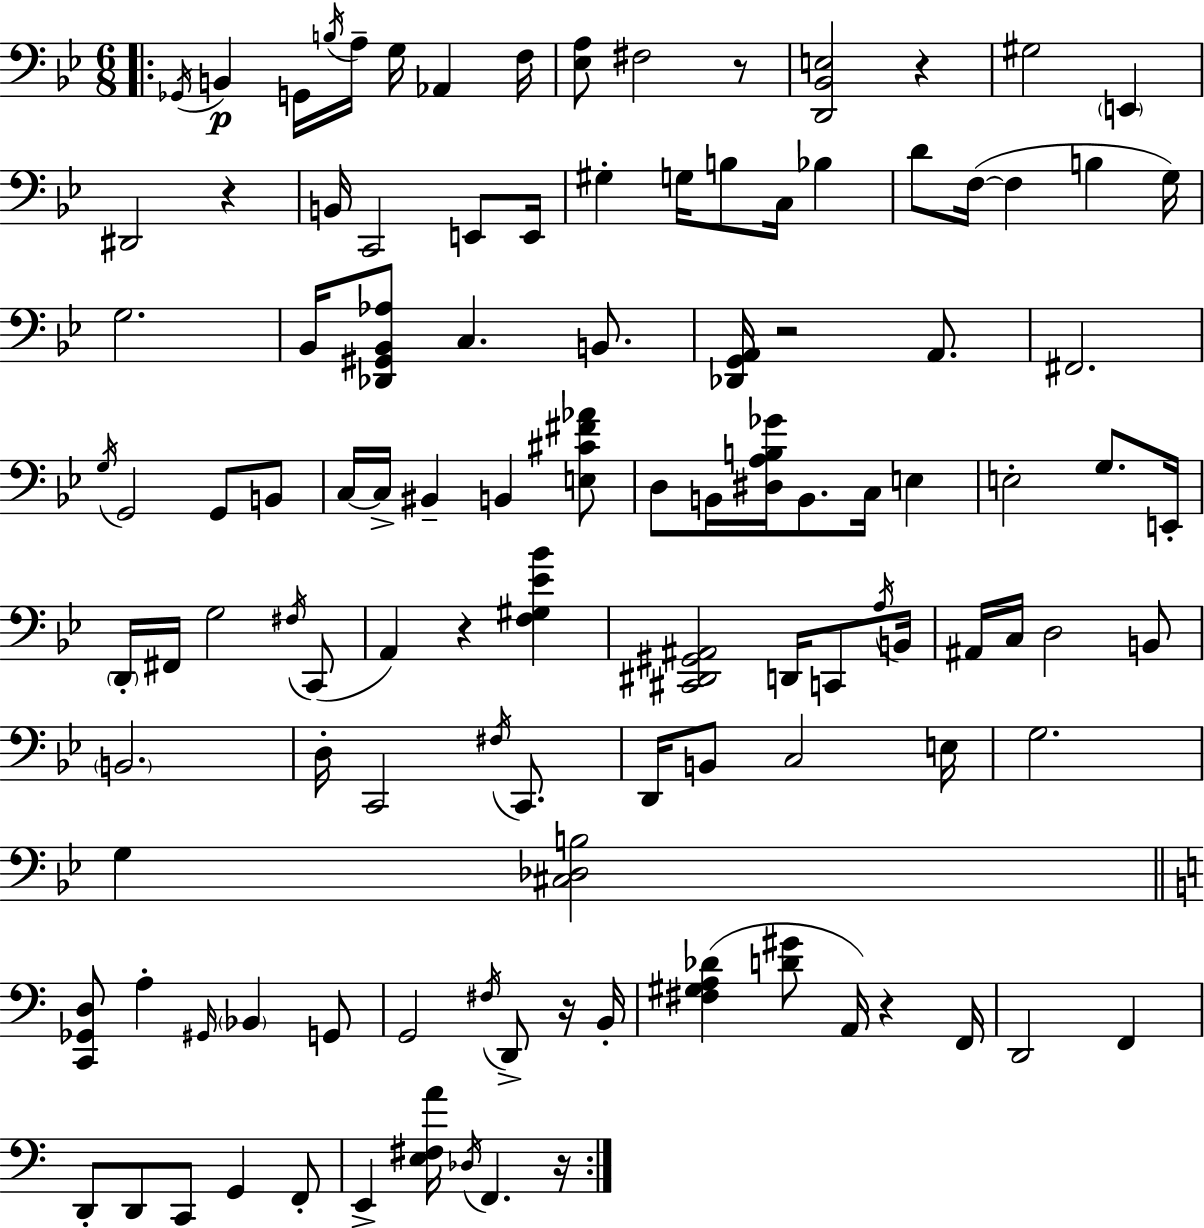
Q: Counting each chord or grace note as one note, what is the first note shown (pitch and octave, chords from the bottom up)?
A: Gb2